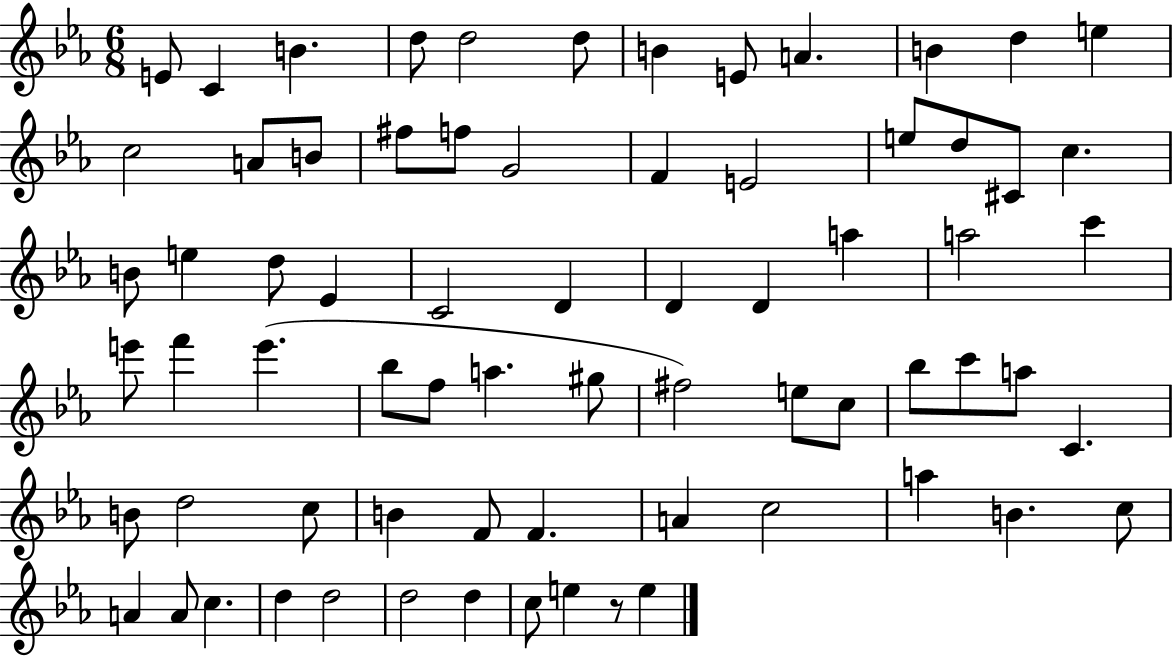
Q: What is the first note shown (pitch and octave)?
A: E4